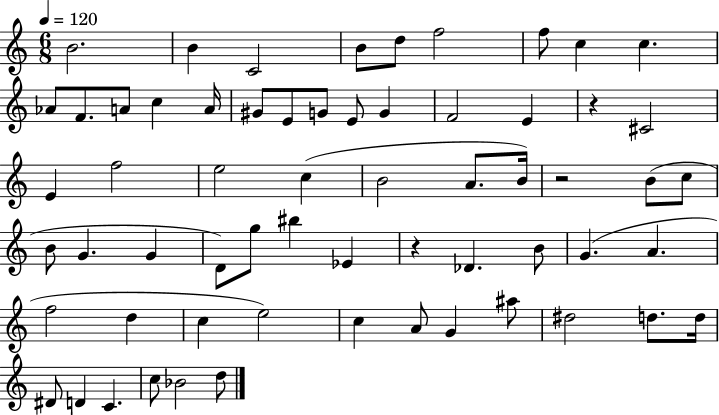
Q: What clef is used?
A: treble